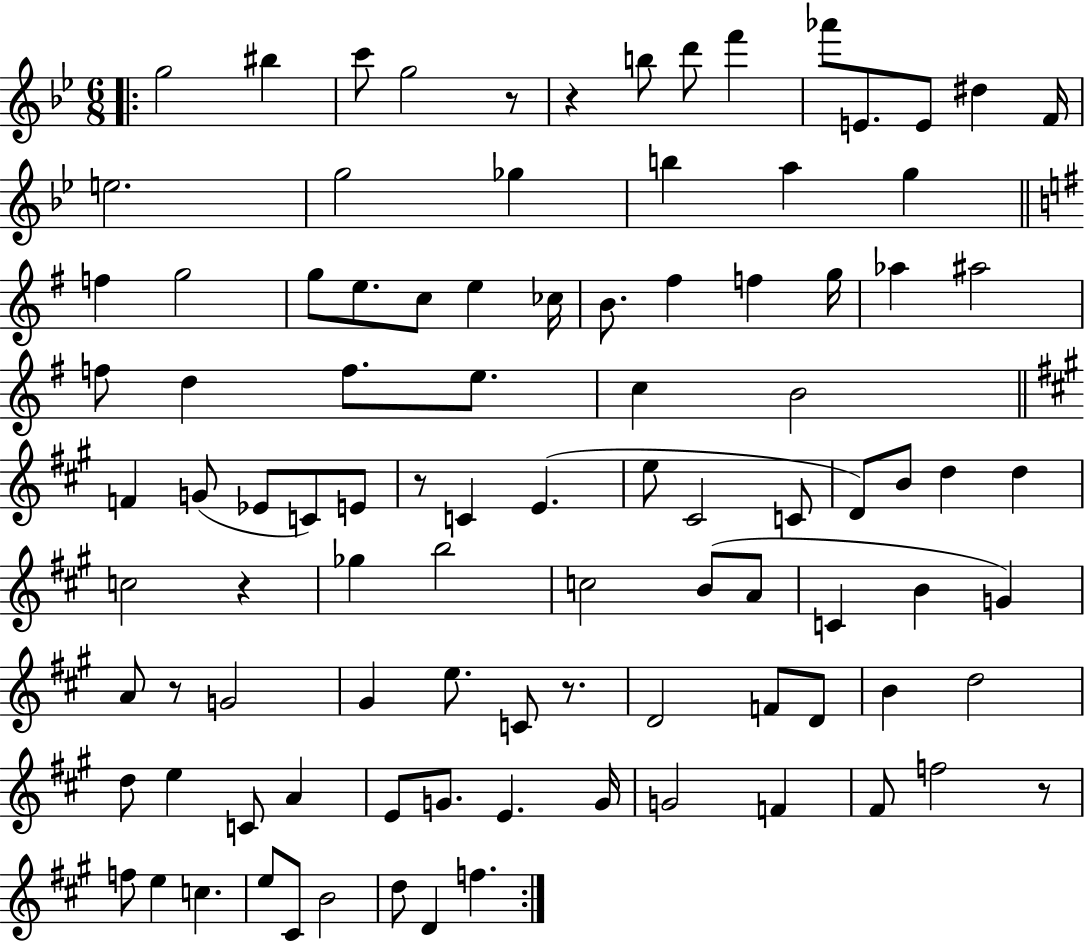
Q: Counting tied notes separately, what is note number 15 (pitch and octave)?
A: Gb5